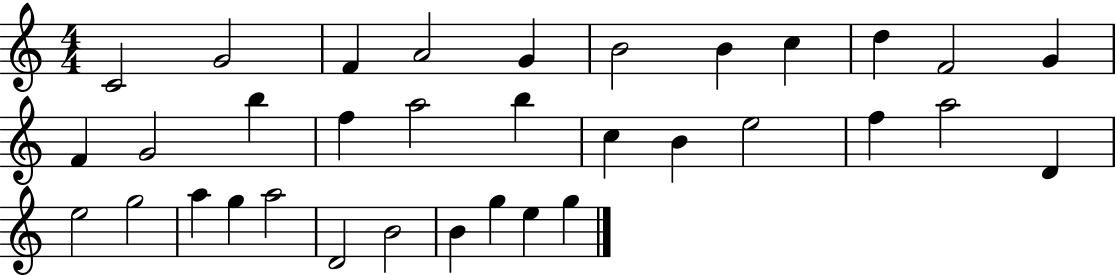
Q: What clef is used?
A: treble